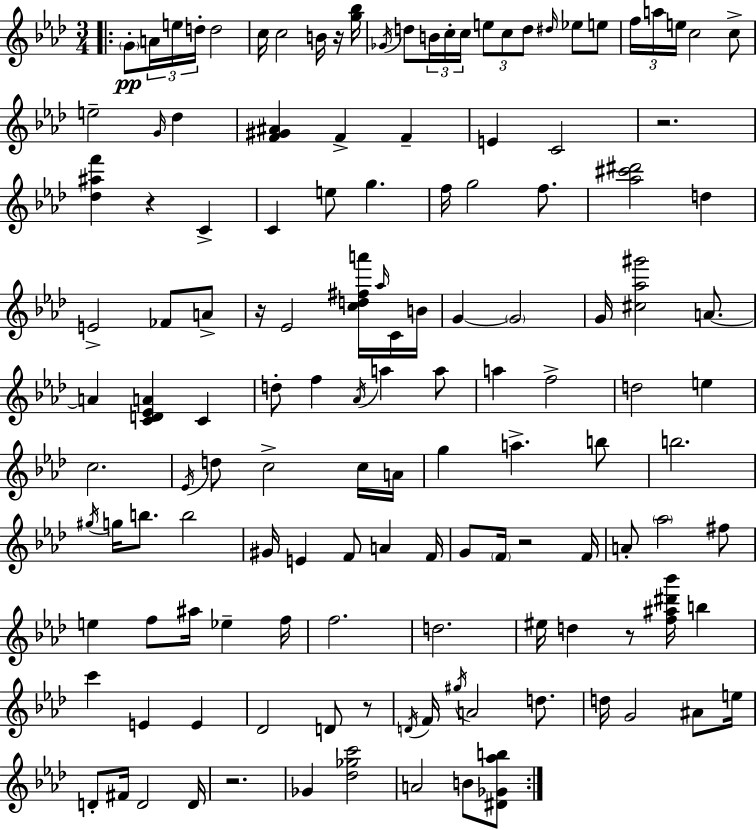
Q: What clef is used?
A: treble